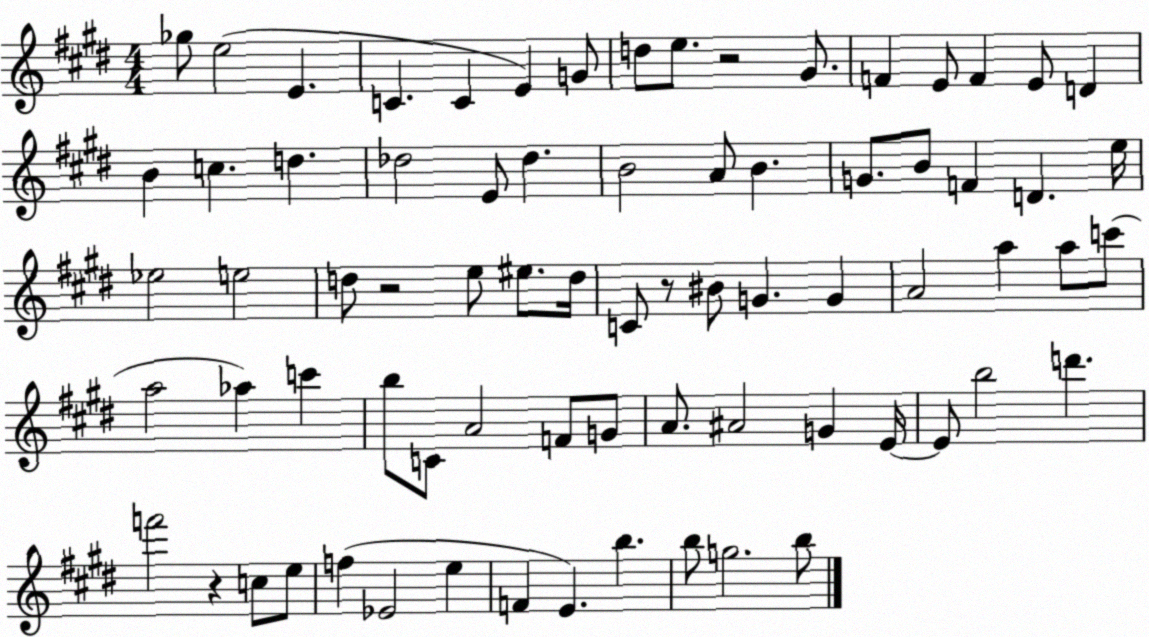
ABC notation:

X:1
T:
M:4/4
L:1/8
K:E
_g (e4 E3 | =C3 =C2 E2) =G | =d e3/2 z4 G3/2 | =F2 E =F2 E =D2 |
B2 =c3 =d3 | _d4 E _d3 | B4 A B3 | =G3/2 B =F2 =D3 e/2 |
_e4 =e4 | =d z4 e ^e3/2 =d/2 | =C z ^B =G3 =G2 | A4 a2 a (=c' |
a4 _a2) =c'2 | b =C A4 =F =G | A3/2 ^A4 =G2 E/2- | E b4 =d'3 |
=f'4 z2 =c e | (=f2 _E4 =e2 | =F2 E3) b3 | b =g6 b |]